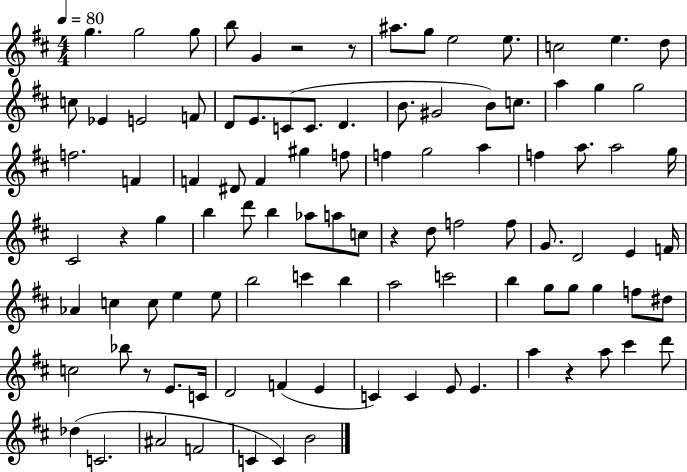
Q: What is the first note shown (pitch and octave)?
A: G5